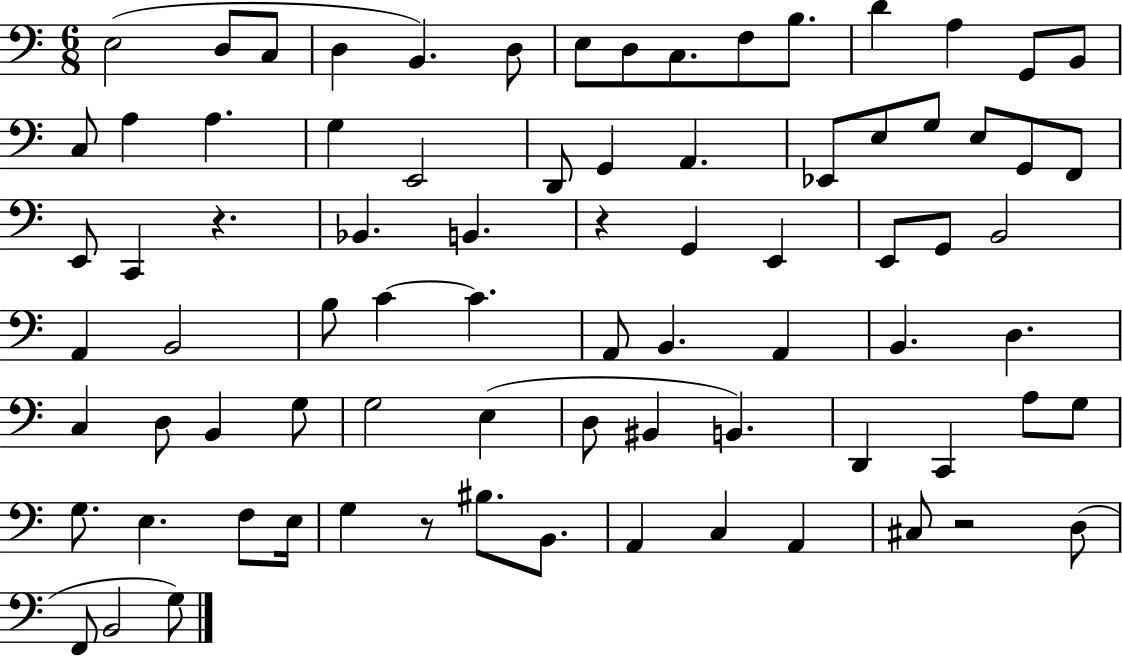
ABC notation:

X:1
T:
M:6/8
L:1/8
K:C clef=bass
(E,4 D, C, | D,2 B,,3) D, | E, D, C,3/2 F, B,3/2 | D2 A,2 G,, B,, |
C, A,2 A,3 | G,2 E,,4 | D,, G,,2 A,,3 | _E,, =E, G, =E, G,, F,, |
E,, C,,2 z3 | _B,,3 =B,,3 | z2 G,,2 E,,2 | E,, G,, B,,4 |
A,,2 B,,4 | B, C2- C3 | A,, B,,3 A,,2 | B,,3 D,3 |
C,2 D, B,,2 G, | G,4 (E,2 | D, ^B,,2 =B,,3) | D,,2 C,,2 A, G, |
G,3/2 E,3 F, E,/2 | G,2 z ^B,3/2 =B,,3/2 | A,,2 C,2 A,,2 | ^C, z4 (D, |
F,, B,,4 G,) |]